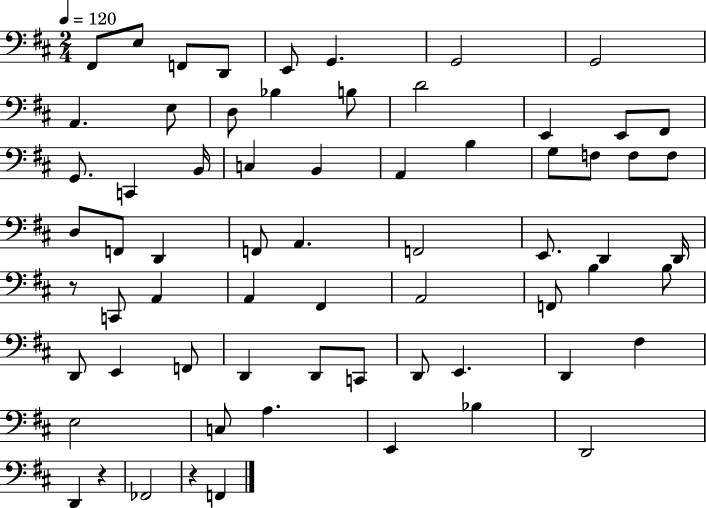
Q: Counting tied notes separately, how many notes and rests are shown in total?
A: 67